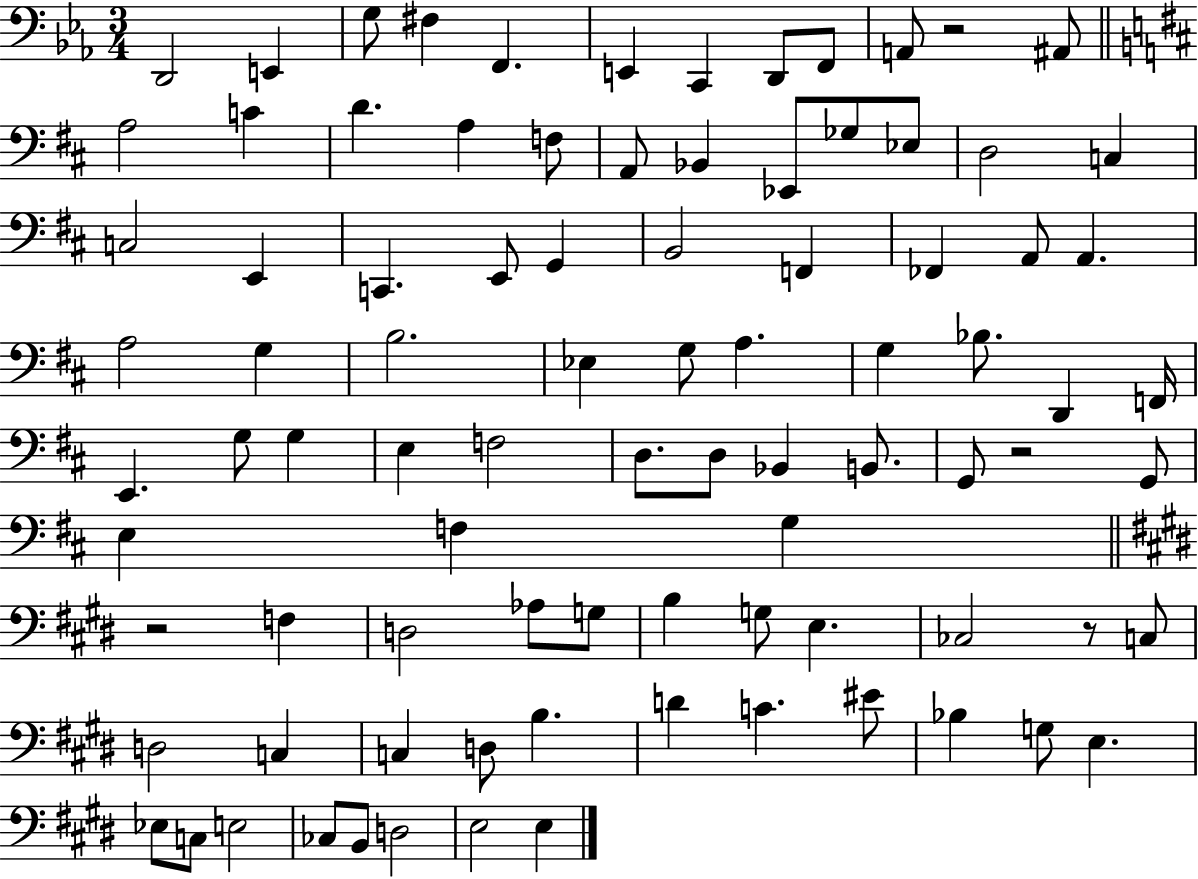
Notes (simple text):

D2/h E2/q G3/e F#3/q F2/q. E2/q C2/q D2/e F2/e A2/e R/h A#2/e A3/h C4/q D4/q. A3/q F3/e A2/e Bb2/q Eb2/e Gb3/e Eb3/e D3/h C3/q C3/h E2/q C2/q. E2/e G2/q B2/h F2/q Fb2/q A2/e A2/q. A3/h G3/q B3/h. Eb3/q G3/e A3/q. G3/q Bb3/e. D2/q F2/s E2/q. G3/e G3/q E3/q F3/h D3/e. D3/e Bb2/q B2/e. G2/e R/h G2/e E3/q F3/q G3/q R/h F3/q D3/h Ab3/e G3/e B3/q G3/e E3/q. Cb3/h R/e C3/e D3/h C3/q C3/q D3/e B3/q. D4/q C4/q. E#4/e Bb3/q G3/e E3/q. Eb3/e C3/e E3/h Cb3/e B2/e D3/h E3/h E3/q